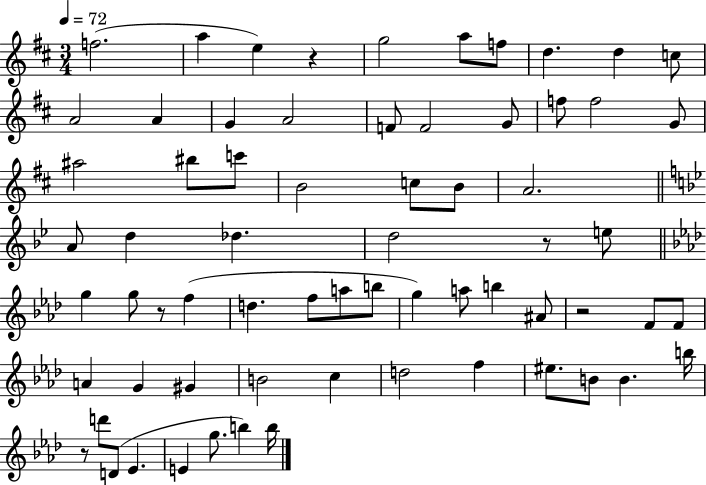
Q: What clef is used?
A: treble